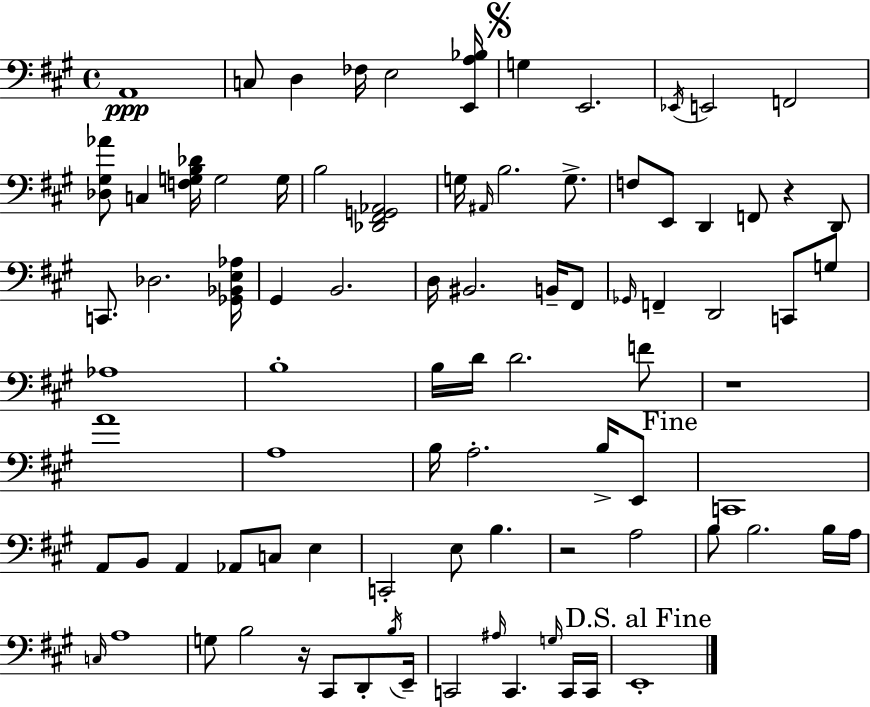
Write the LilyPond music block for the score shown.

{
  \clef bass
  \time 4/4
  \defaultTimeSignature
  \key a \major
  a,1\ppp | c8 d4 fes16 e2 <e, a bes>16 | \mark \markup { \musicglyph "scripts.segno" } g4 e,2. | \acciaccatura { ees,16 } e,2 f,2 | \break <des gis aes'>8 c4 <f g b des'>16 g2 g16 | b2 <des, fis, g, aes,>2 | g16 \grace { ais,16 } b2. g8.-> | f8 e,8 d,4 f,8 r4 d,8 | \break c,8. des2. <ges, bes, e aes>16 | gis,4 b,2. | d16 bis,2. b,16-- fis,8 | \grace { ges,16 } f,4-- d,2 c,8 g8 | \break aes1 | b1-. | b16 d'16 d'2. f'8 | r1 | \break a'1 | a1 | b16 a2.-. b16-> e,8 | \once \override Score.RehearsalMark.break-visibility = #begin-of-line-invisible \once \override Score.RehearsalMark.self-alignment-X = #RIGHT \mark "Fine" c,1 | \break a,8 b,8 a,4 aes,8 c8 e4 | c,2-. e8 b4. | r2 a2 | b8 b2. b16 a16 | \break \grace { c16 } a1 | g8 b2 r16 cis,8 d,8-. \acciaccatura { b16 } e,16-- | c,2 \grace { ais16 } c,4. \grace { g16 } c,16 c,16 | e,1-. | \break \once \override Score.RehearsalMark.break-visibility = #begin-of-line-invisible \once \override Score.RehearsalMark.self-alignment-X = #RIGHT \mark "D.S. al Fine" \bar "|."
}